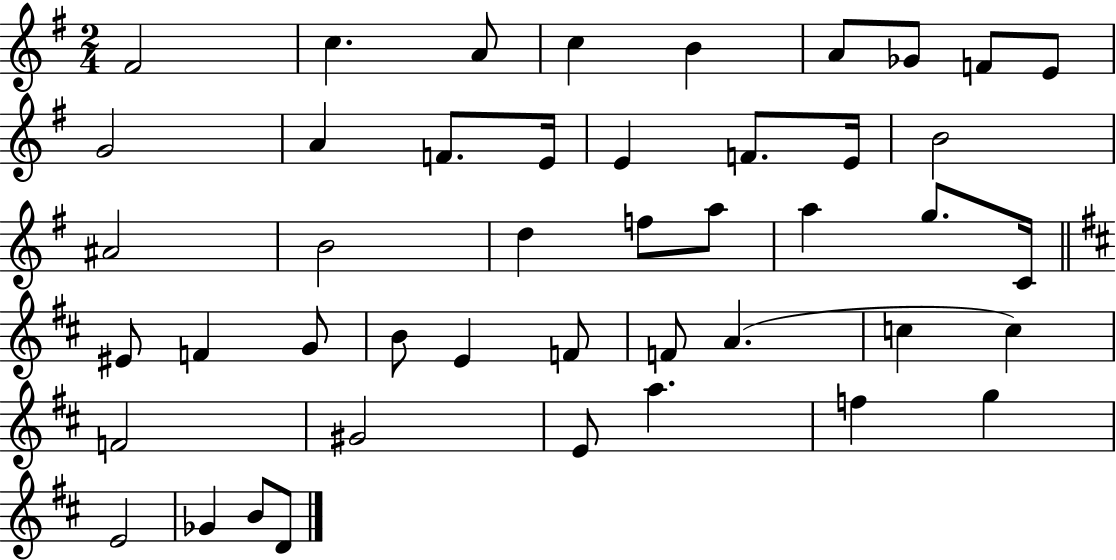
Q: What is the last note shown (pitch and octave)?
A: D4